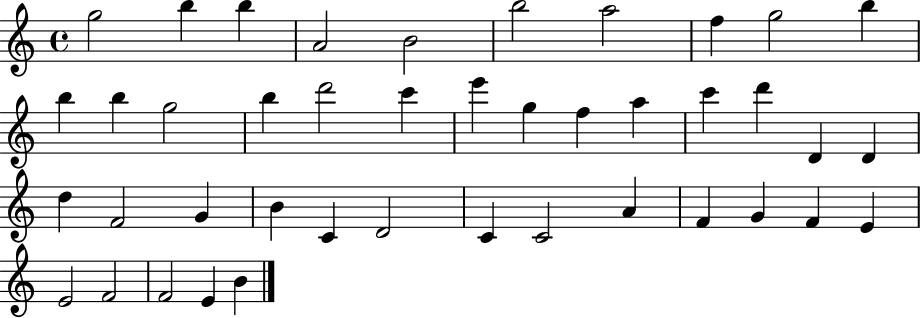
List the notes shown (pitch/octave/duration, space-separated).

G5/h B5/q B5/q A4/h B4/h B5/h A5/h F5/q G5/h B5/q B5/q B5/q G5/h B5/q D6/h C6/q E6/q G5/q F5/q A5/q C6/q D6/q D4/q D4/q D5/q F4/h G4/q B4/q C4/q D4/h C4/q C4/h A4/q F4/q G4/q F4/q E4/q E4/h F4/h F4/h E4/q B4/q